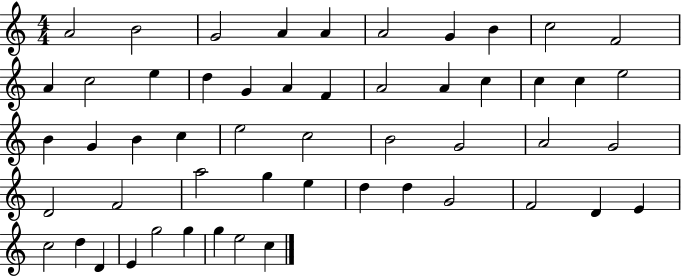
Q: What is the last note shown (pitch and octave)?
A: C5